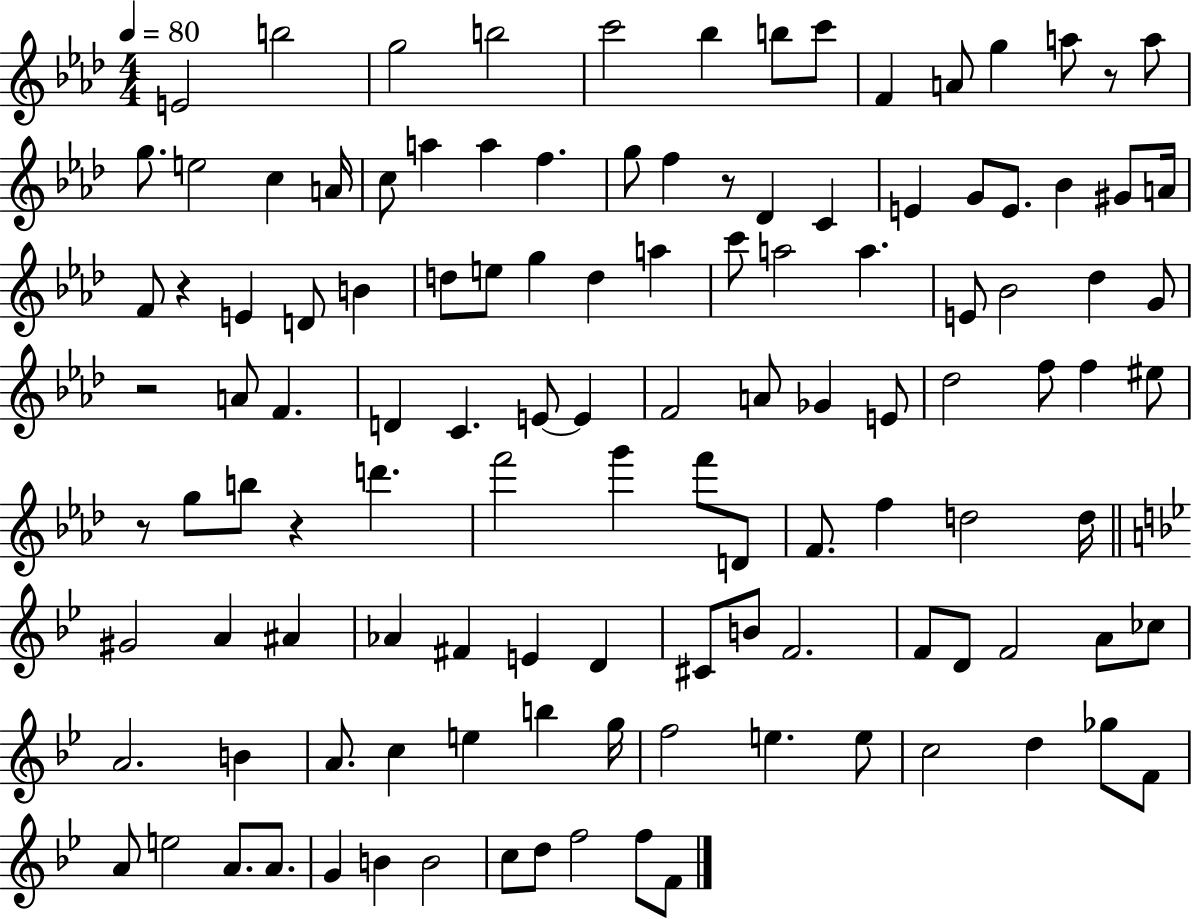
{
  \clef treble
  \numericTimeSignature
  \time 4/4
  \key aes \major
  \tempo 4 = 80
  e'2 b''2 | g''2 b''2 | c'''2 bes''4 b''8 c'''8 | f'4 a'8 g''4 a''8 r8 a''8 | \break g''8. e''2 c''4 a'16 | c''8 a''4 a''4 f''4. | g''8 f''4 r8 des'4 c'4 | e'4 g'8 e'8. bes'4 gis'8 a'16 | \break f'8 r4 e'4 d'8 b'4 | d''8 e''8 g''4 d''4 a''4 | c'''8 a''2 a''4. | e'8 bes'2 des''4 g'8 | \break r2 a'8 f'4. | d'4 c'4. e'8~ e'4 | f'2 a'8 ges'4 e'8 | des''2 f''8 f''4 eis''8 | \break r8 g''8 b''8 r4 d'''4. | f'''2 g'''4 f'''8 d'8 | f'8. f''4 d''2 d''16 | \bar "||" \break \key g \minor gis'2 a'4 ais'4 | aes'4 fis'4 e'4 d'4 | cis'8 b'8 f'2. | f'8 d'8 f'2 a'8 ces''8 | \break a'2. b'4 | a'8. c''4 e''4 b''4 g''16 | f''2 e''4. e''8 | c''2 d''4 ges''8 f'8 | \break a'8 e''2 a'8. a'8. | g'4 b'4 b'2 | c''8 d''8 f''2 f''8 f'8 | \bar "|."
}